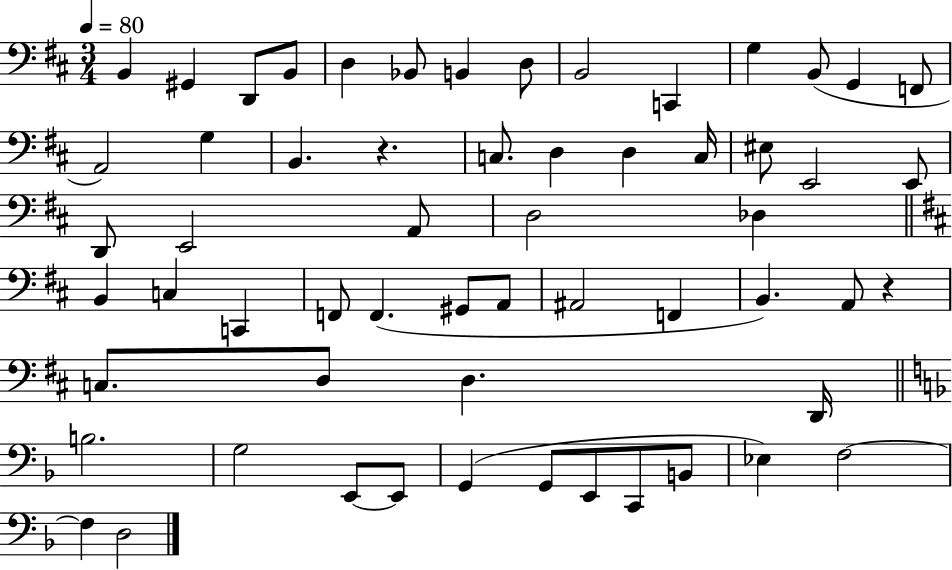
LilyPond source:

{
  \clef bass
  \numericTimeSignature
  \time 3/4
  \key d \major
  \tempo 4 = 80
  b,4 gis,4 d,8 b,8 | d4 bes,8 b,4 d8 | b,2 c,4 | g4 b,8( g,4 f,8 | \break a,2) g4 | b,4. r4. | c8. d4 d4 c16 | eis8 e,2 e,8 | \break d,8 e,2 a,8 | d2 des4 | \bar "||" \break \key b \minor b,4 c4 c,4 | f,8 f,4.( gis,8 a,8 | ais,2 f,4 | b,4.) a,8 r4 | \break c8. d8 d4. d,16 | \bar "||" \break \key f \major b2. | g2 e,8~ e,8 | g,4( g,8 e,8 c,8 b,8 | ees4) f2~ | \break f4 d2 | \bar "|."
}